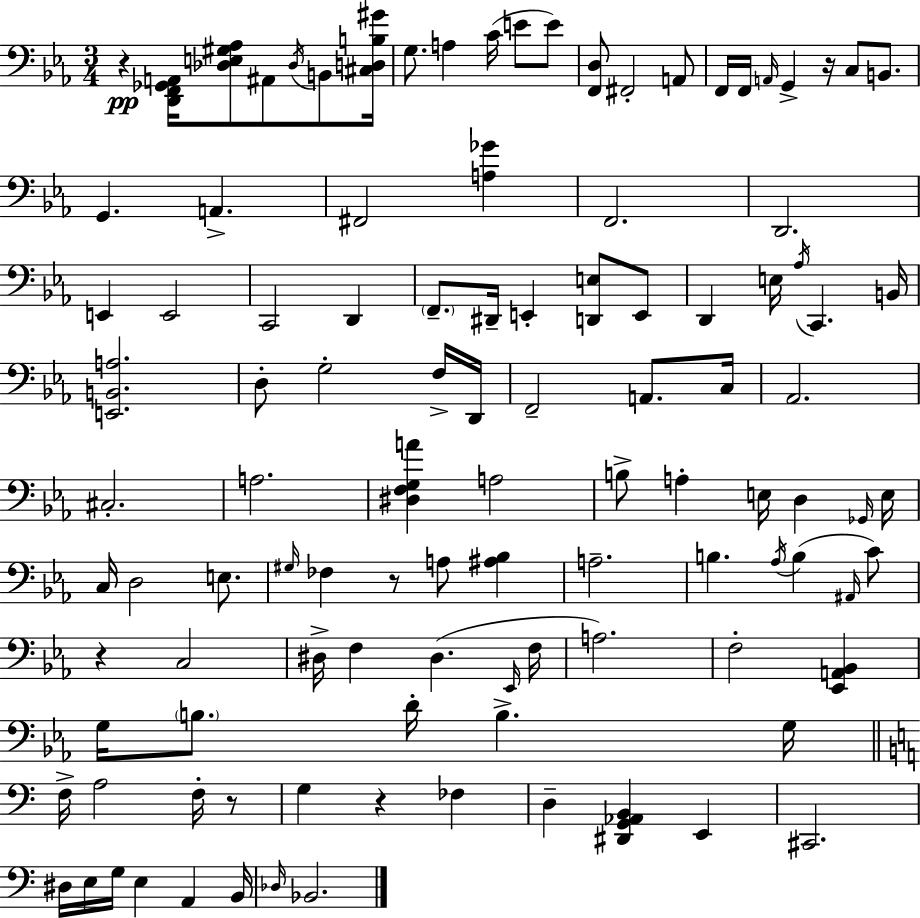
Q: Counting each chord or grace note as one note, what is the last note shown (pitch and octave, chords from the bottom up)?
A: Bb2